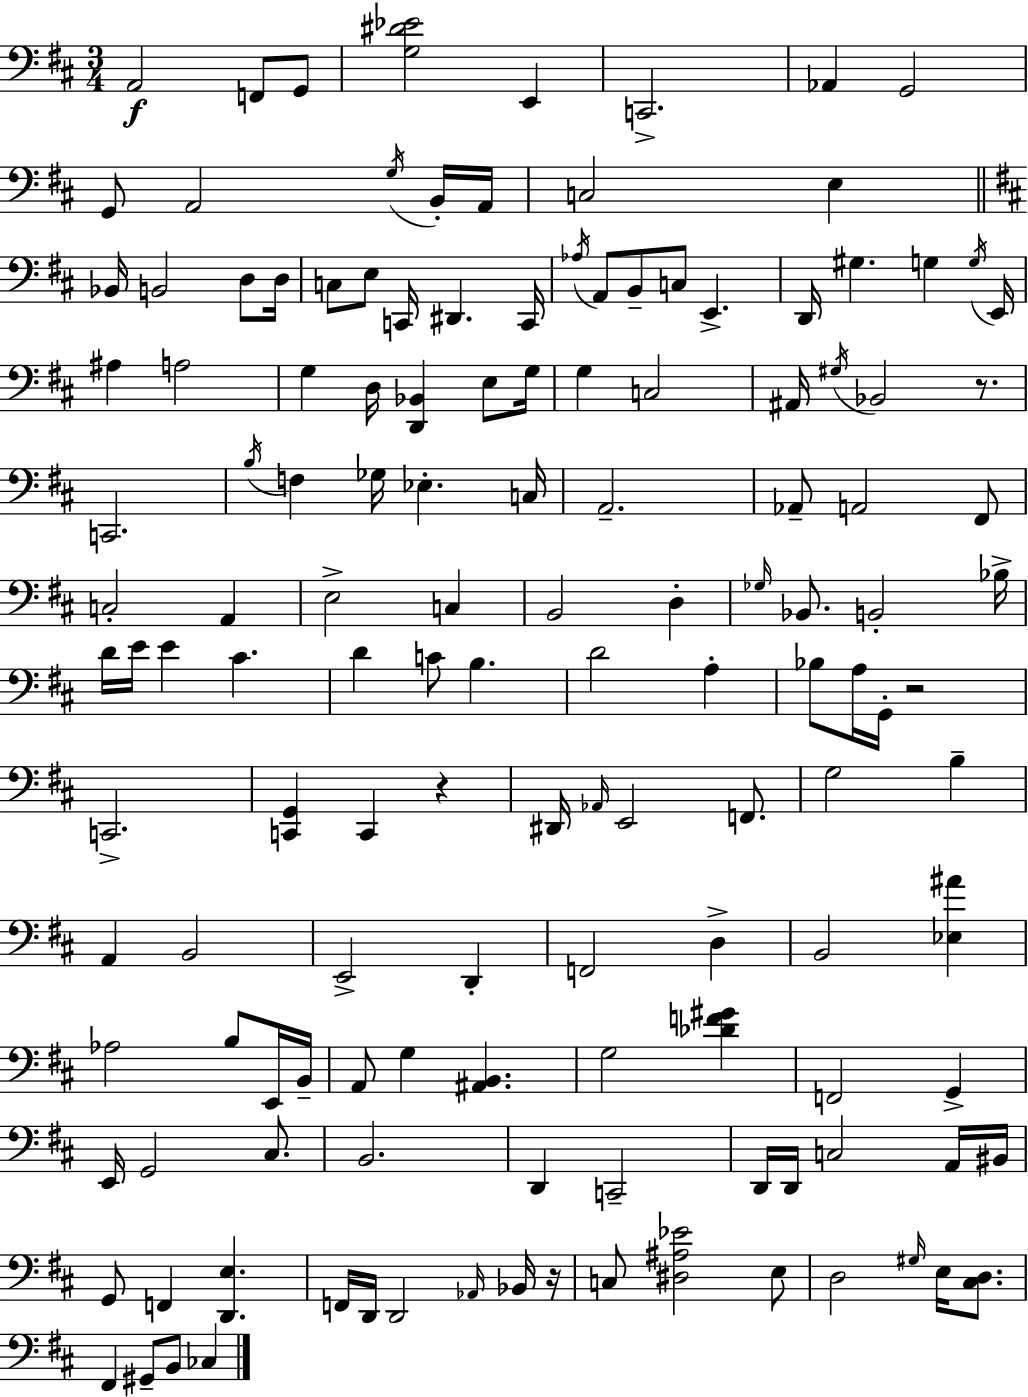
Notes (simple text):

A2/h F2/e G2/e [G3,D#4,Eb4]/h E2/q C2/h. Ab2/q G2/h G2/e A2/h {G3/s} B2/s A2/s C3/h E3/q Bb2/s B2/h D3/e D3/s C3/e E3/e C2/s D#2/q. C2/s {Ab3/s} A2/e B2/e C3/e E2/q. D2/s G#3/q. G3/q {G3/s} E2/s A#3/q A3/h G3/q D3/s [D2,Bb2]/q E3/e G3/s G3/q C3/h A#2/s {G#3/s} Bb2/h R/e. C2/h. {B3/s} F3/q Gb3/s Eb3/q. C3/s A2/h. Ab2/e A2/h F#2/e C3/h A2/q E3/h C3/q B2/h D3/q {Gb3/s} Bb2/e. B2/h Bb3/s D4/s E4/s E4/q C#4/q. D4/q C4/e B3/q. D4/h A3/q Bb3/e A3/s G2/s R/h C2/h. [C2,G2]/q C2/q R/q D#2/s {Ab2/s} E2/h F2/e. G3/h B3/q A2/q B2/h E2/h D2/q F2/h D3/q B2/h [Eb3,A#4]/q Ab3/h B3/e E2/s B2/s A2/e G3/q [A#2,B2]/q. G3/h [Db4,F4,G#4]/q F2/h G2/q E2/s G2/h C#3/e. B2/h. D2/q C2/h D2/s D2/s C3/h A2/s B#2/s G2/e F2/q [D2,E3]/q. F2/s D2/s D2/h {Ab2/s} Bb2/s R/s C3/e [D#3,A#3,Eb4]/h E3/e D3/h {G#3/s} E3/s [C#3,D3]/e. F#2/q G#2/e B2/e Cb3/q